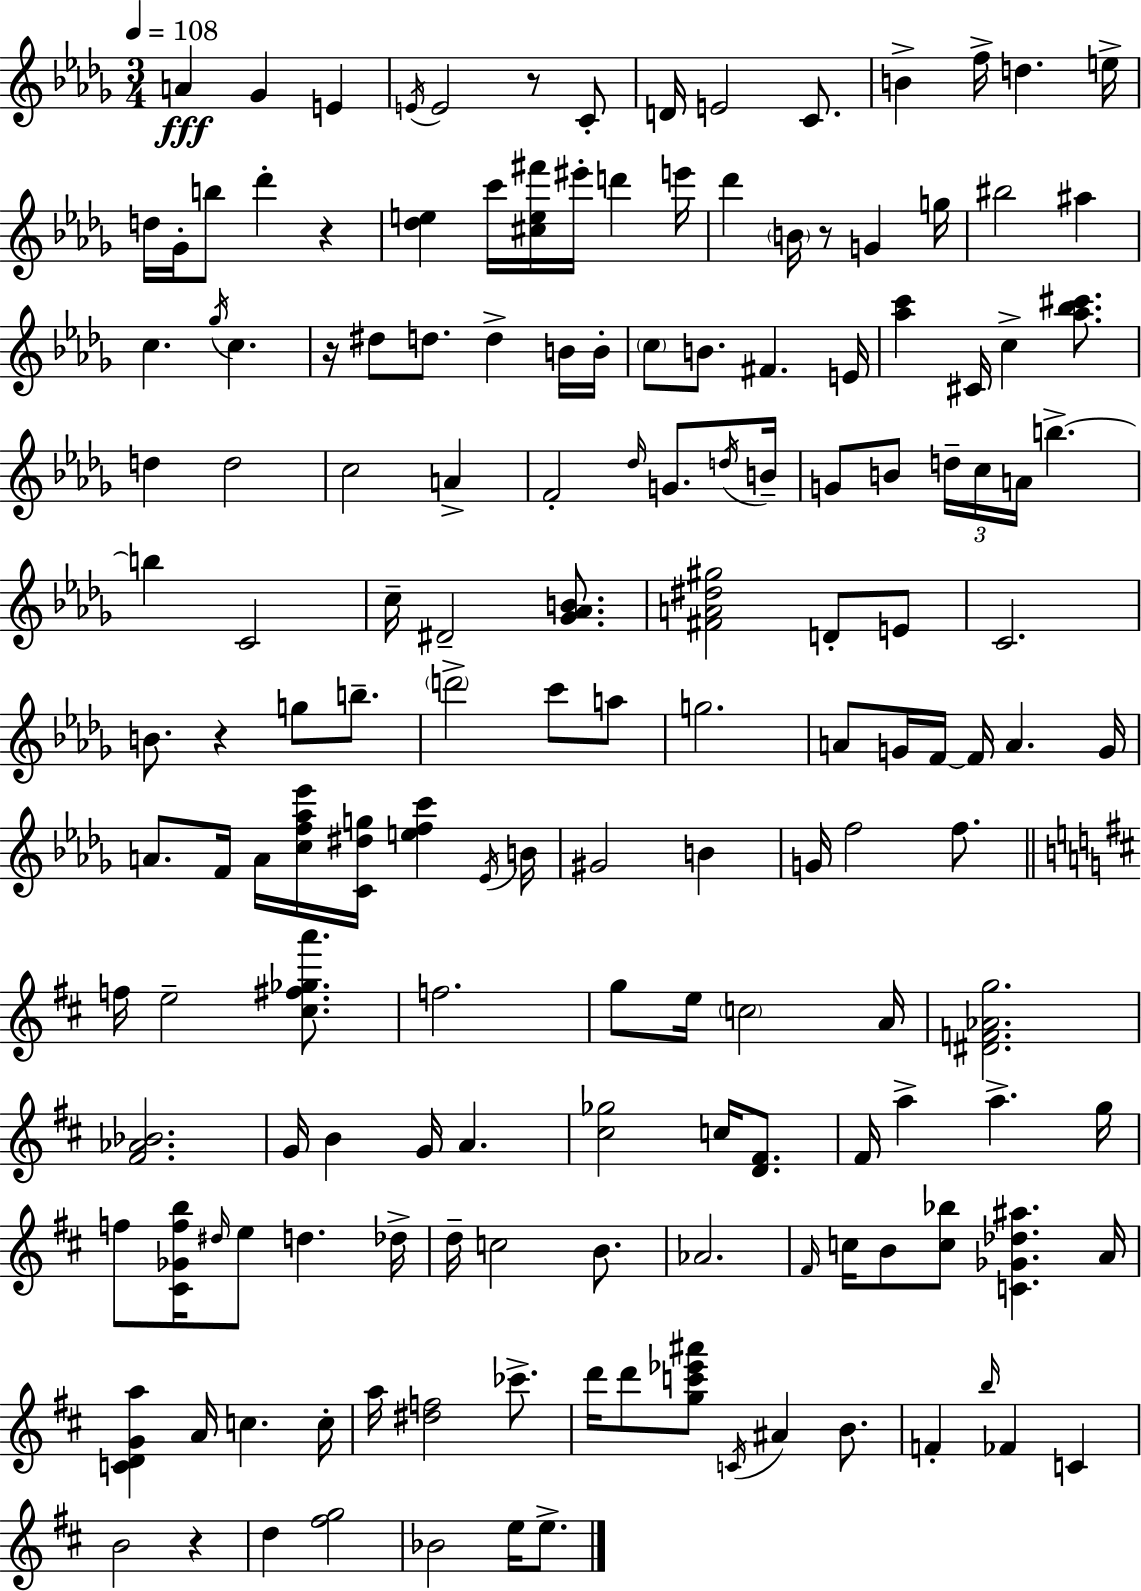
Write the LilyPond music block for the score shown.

{
  \clef treble
  \numericTimeSignature
  \time 3/4
  \key bes \minor
  \tempo 4 = 108
  a'4\fff ges'4 e'4 | \acciaccatura { e'16 } e'2 r8 c'8-. | d'16 e'2 c'8. | b'4-> f''16-> d''4. e''16-> | \break d''16 ges'16-. b''8 des'''4-. r4 | <des'' e''>4 c'''16 <cis'' e'' fis'''>16 eis'''16-. d'''4 e'''16 | des'''4 \parenthesize b'16 r8 g'4 g''16 | bis''2 ais''4 | \break c''4. \acciaccatura { ges''16 } c''4. | r16 dis''8 d''8. d''4-> b'16 b'16-. | \parenthesize c''8 b'8. fis'4. e'16 | <aes'' c'''>4 cis'16 c''4-> <aes'' bes'' cis'''>8. | \break d''4 d''2 | c''2 a'4-> | f'2-. \grace { des''16 } g'8. \acciaccatura { d''16 } b'16-- | g'8 b'8 \tuplet 3/2 { d''16-- c''16 a'16 } b''4.->~ | \break b''4 c'2 | c''16-- dis'2-- <ges' aes' b'>8. | <fis' a' dis'' gis''>2 d'8-. e'8 | c'2. | \break b'8. r4 g''8 b''8.-- | \parenthesize d'''2-> c'''8 a''8 | g''2. | a'8 g'16 f'16~ f'16 a'4. g'16 | \break a'8. f'16 a'16 <c'' f'' aes'' ees'''>16 <c' dis'' g''>16 <e'' f'' c'''>4 \acciaccatura { ees'16 } b'16 | gis'2 b'4 | g'16 f''2 f''8. | \bar "||" \break \key d \major f''16 e''2-- <cis'' fis'' ges'' a'''>8. | f''2. | g''8 e''16 \parenthesize c''2 a'16 | <dis' f' aes' g''>2. | \break <fis' aes' bes'>2. | g'16 b'4 g'16 a'4. | <cis'' ges''>2 c''16 <d' fis'>8. | fis'16 a''4-> a''4.-> g''16 | \break f''8 <cis' ges' f'' b''>16 \grace { dis''16 } e''8 d''4. des''16-> | d''16-- c''2 b'8. | aes'2. | \grace { fis'16 } c''16 b'8 <c'' bes''>8 <c' ges' des'' ais''>4. a'16 | \break <c' d' g' a''>4 a'16 c''4. c''16-. | a''16 <dis'' f''>2 ces'''8.-> | d'''16 d'''8 <g'' c''' ees''' ais'''>8 \acciaccatura { c'16 } ais'4 b'8. | f'4-. \grace { b''16 } fes'4 c'4 | \break b'2 r4 | d''4 <fis'' g''>2 | bes'2 e''16 e''8.-> | \bar "|."
}